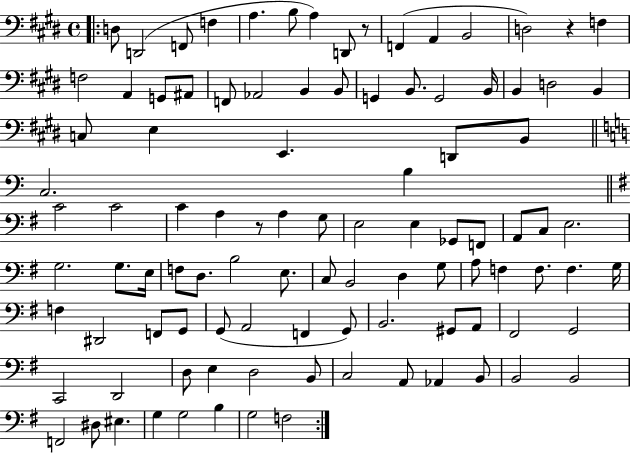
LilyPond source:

{
  \clef bass
  \time 4/4
  \defaultTimeSignature
  \key e \major
  \repeat volta 2 { \bar ".|:" d8 d,2( f,8 f4 | a4. b8 a4) d,8 r8 | f,4( a,4 b,2 | d2) r4 f4 | \break f2 a,4 g,8 ais,8 | f,8 aes,2 b,4 b,8 | g,4 b,8. g,2 b,16 | b,4 d2 b,4 | \break c8 e4 e,4. d,8 b,8 | \bar "||" \break \key a \minor c2. b4 | \bar "||" \break \key g \major c'2 c'2 | c'4 a4 r8 a4 g8 | e2 e4 ges,8 f,8 | a,8 c8 e2. | \break g2. g8. e16 | f8 d8. b2 e8. | c8 b,2 d4 g8 | a8 f4 f8. f4. g16 | \break f4 dis,2 f,8 g,8 | g,8( a,2 f,4 g,8) | b,2. gis,8 a,8 | fis,2 g,2 | \break c,2 d,2 | d8 e4 d2 b,8 | c2 a,8 aes,4 b,8 | b,2 b,2 | \break f,2 dis8 eis4. | g4 g2 b4 | g2 f2 | }
}